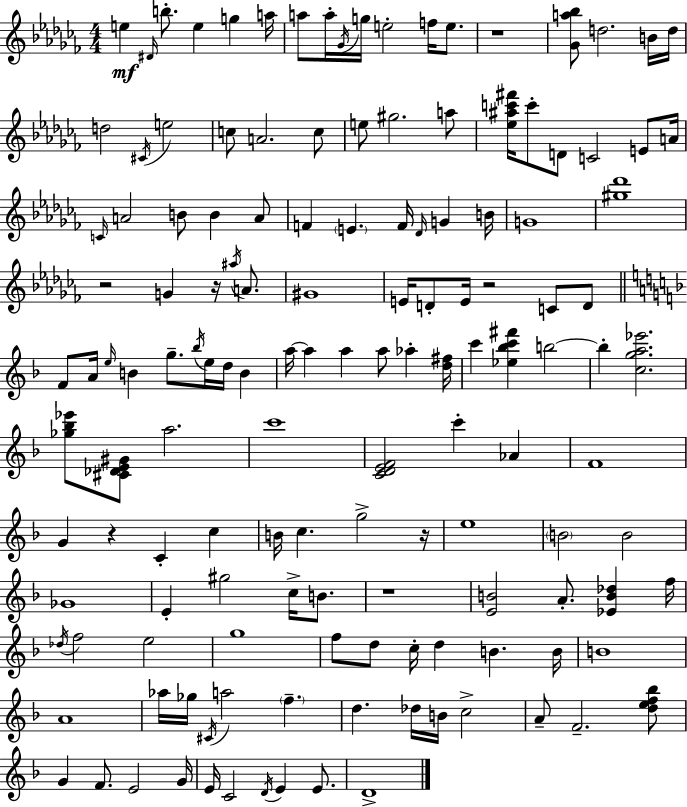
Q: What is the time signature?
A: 4/4